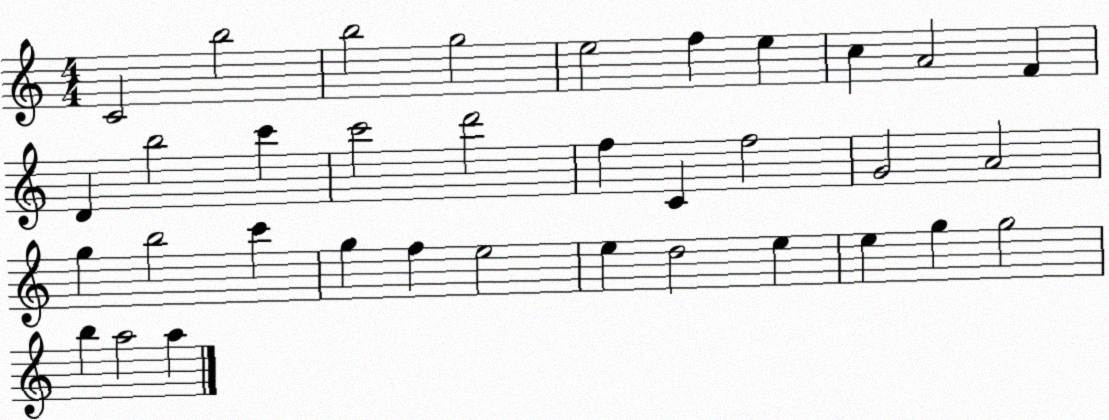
X:1
T:
M:4/4
L:1/8
K:C
C4 b4 | b4 g4 | e4 f2 e2 | c2 A4 F2 |
D2 b4 c'2 | c'4 d'4 | f2 C2 f4 | G4 A4 |
g2 b4 c'2 | g2 f2 e4 | e2 d4 e2 | e2 g2 g4 |
b2 a4 a2 |]